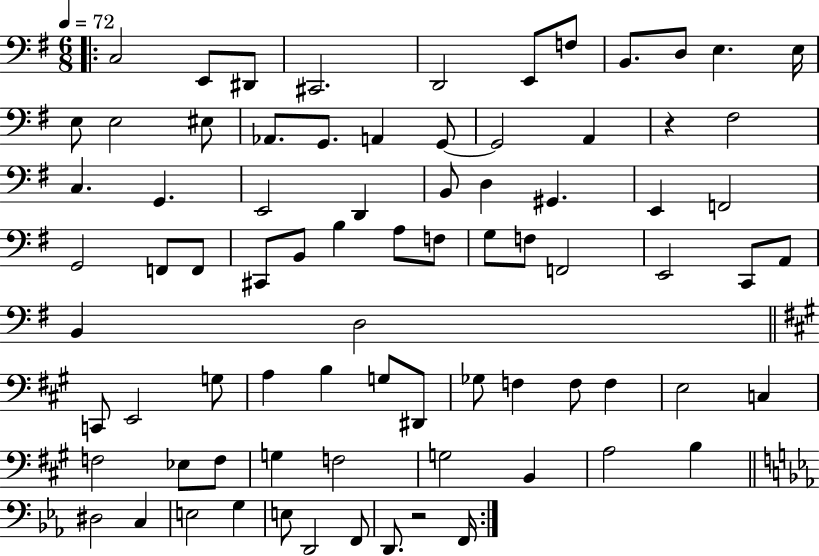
{
  \clef bass
  \numericTimeSignature
  \time 6/8
  \key g \major
  \tempo 4 = 72
  \repeat volta 2 { \bar ".|:" c2 e,8 dis,8 | cis,2. | d,2 e,8 f8 | b,8. d8 e4. e16 | \break e8 e2 eis8 | aes,8. g,8. a,4 g,8~ | g,2 a,4 | r4 fis2 | \break c4. g,4. | e,2 d,4 | b,8 d4 gis,4. | e,4 f,2 | \break g,2 f,8 f,8 | cis,8 b,8 b4 a8 f8 | g8 f8 f,2 | e,2 c,8 a,8 | \break b,4 d2 | \bar "||" \break \key a \major c,8 e,2 g8 | a4 b4 g8 dis,8 | ges8 f4 f8 f4 | e2 c4 | \break f2 ees8 f8 | g4 f2 | g2 b,4 | a2 b4 | \break \bar "||" \break \key c \minor dis2 c4 | e2 g4 | e8 d,2 f,8 | d,8. r2 f,16 | \break }
}